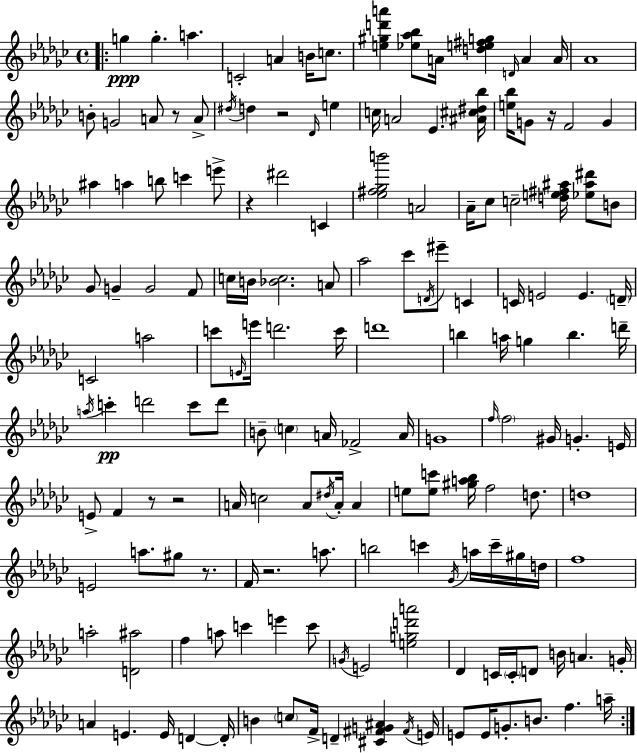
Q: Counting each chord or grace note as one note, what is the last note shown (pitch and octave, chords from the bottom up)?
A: A5